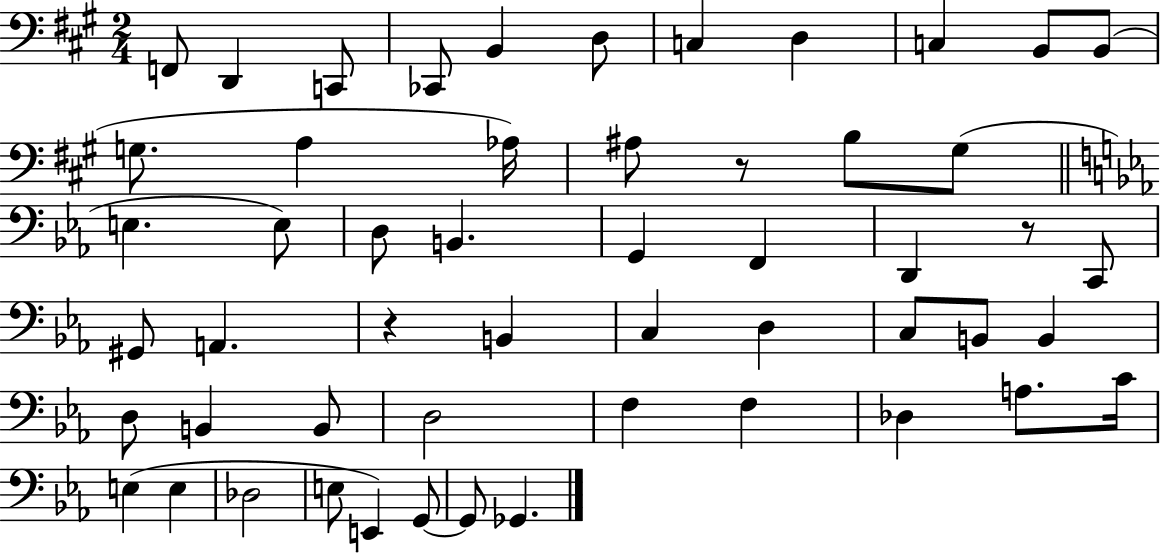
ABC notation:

X:1
T:
M:2/4
L:1/8
K:A clef=bass
=F,, D,,2 =C,, | _C,, B,,2 D, | =C,2 D,2 | =C,2 B,, (B,, |
=G,3/2 A,2 _A,/2) | ^A, z B, (G, ||
K:Cm clef=bass
=E,3 =E,) | D, =B,,3 | G,,2 F,,2 | D,,2 z C,, |
^G,, =A,,3 | z2 =B,,2 | C,2 D,2 | C, =B,, =B,,2 |
D, =B,,2 =B,, | D,4 | F,2 F,2 | _D,2 =A,3/2 C/2 |
(=E,2 =E,2 | _D,4 | =E, =E,,2) G,,- | G,, _G,,3 |]